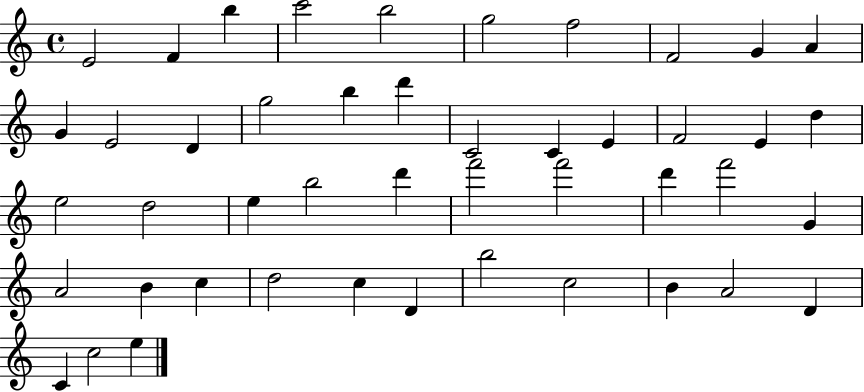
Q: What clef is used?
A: treble